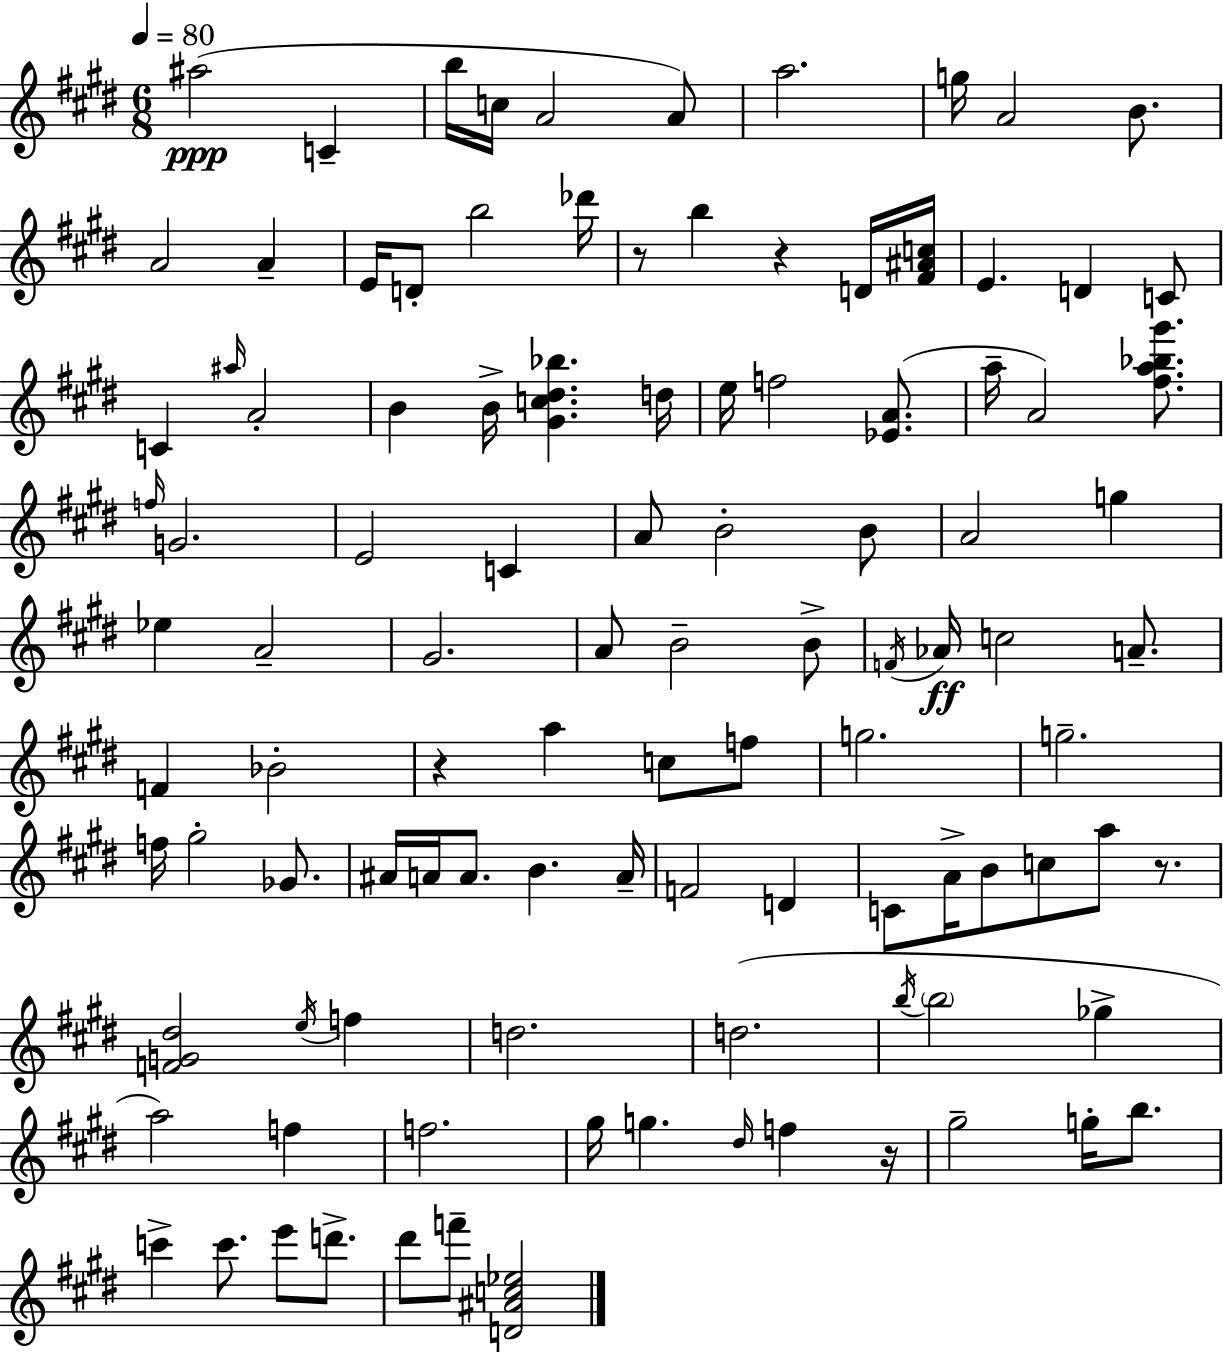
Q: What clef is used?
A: treble